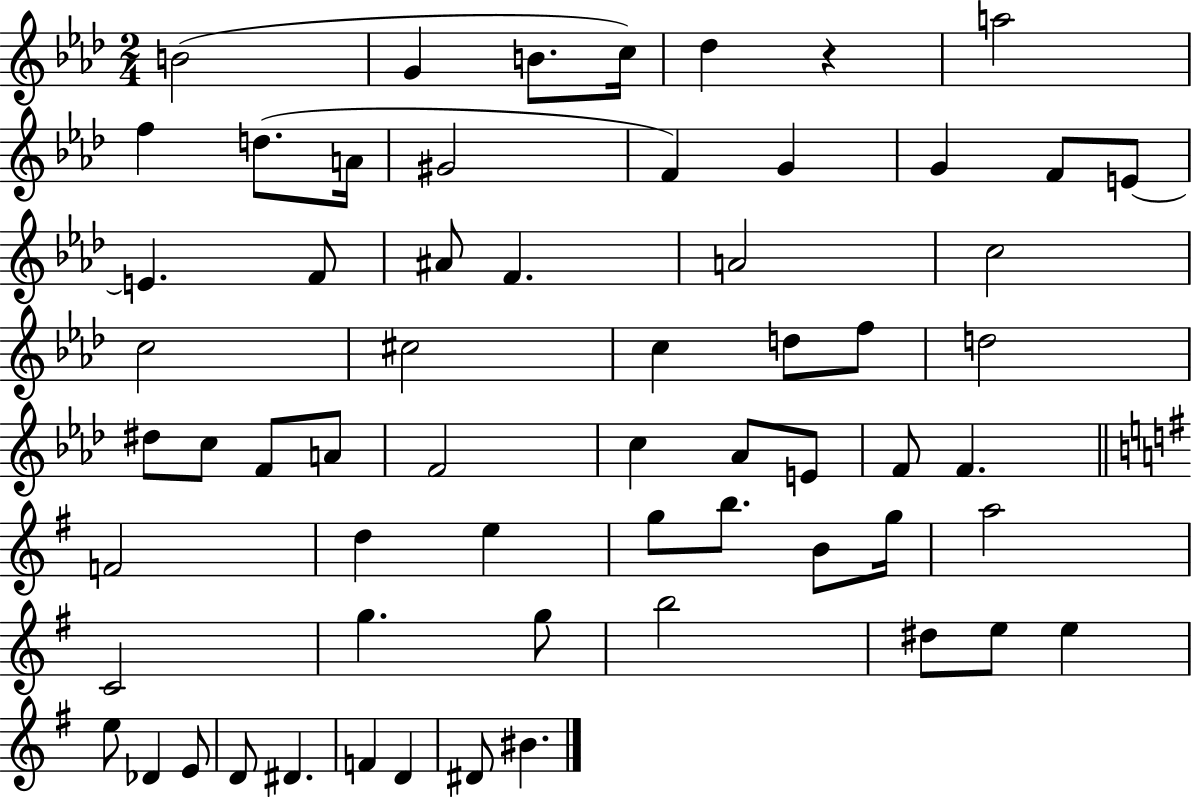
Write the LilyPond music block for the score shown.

{
  \clef treble
  \numericTimeSignature
  \time 2/4
  \key aes \major
  b'2( | g'4 b'8. c''16) | des''4 r4 | a''2 | \break f''4 d''8.( a'16 | gis'2 | f'4) g'4 | g'4 f'8 e'8~ | \break e'4. f'8 | ais'8 f'4. | a'2 | c''2 | \break c''2 | cis''2 | c''4 d''8 f''8 | d''2 | \break dis''8 c''8 f'8 a'8 | f'2 | c''4 aes'8 e'8 | f'8 f'4. | \break \bar "||" \break \key e \minor f'2 | d''4 e''4 | g''8 b''8. b'8 g''16 | a''2 | \break c'2 | g''4. g''8 | b''2 | dis''8 e''8 e''4 | \break e''8 des'4 e'8 | d'8 dis'4. | f'4 d'4 | dis'8 bis'4. | \break \bar "|."
}